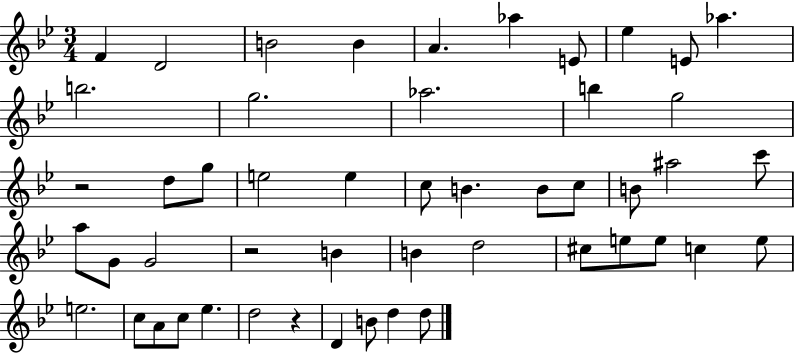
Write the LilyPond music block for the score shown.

{
  \clef treble
  \numericTimeSignature
  \time 3/4
  \key bes \major
  f'4 d'2 | b'2 b'4 | a'4. aes''4 e'8 | ees''4 e'8 aes''4. | \break b''2. | g''2. | aes''2. | b''4 g''2 | \break r2 d''8 g''8 | e''2 e''4 | c''8 b'4. b'8 c''8 | b'8 ais''2 c'''8 | \break a''8 g'8 g'2 | r2 b'4 | b'4 d''2 | cis''8 e''8 e''8 c''4 e''8 | \break e''2. | c''8 a'8 c''8 ees''4. | d''2 r4 | d'4 b'8 d''4 d''8 | \break \bar "|."
}